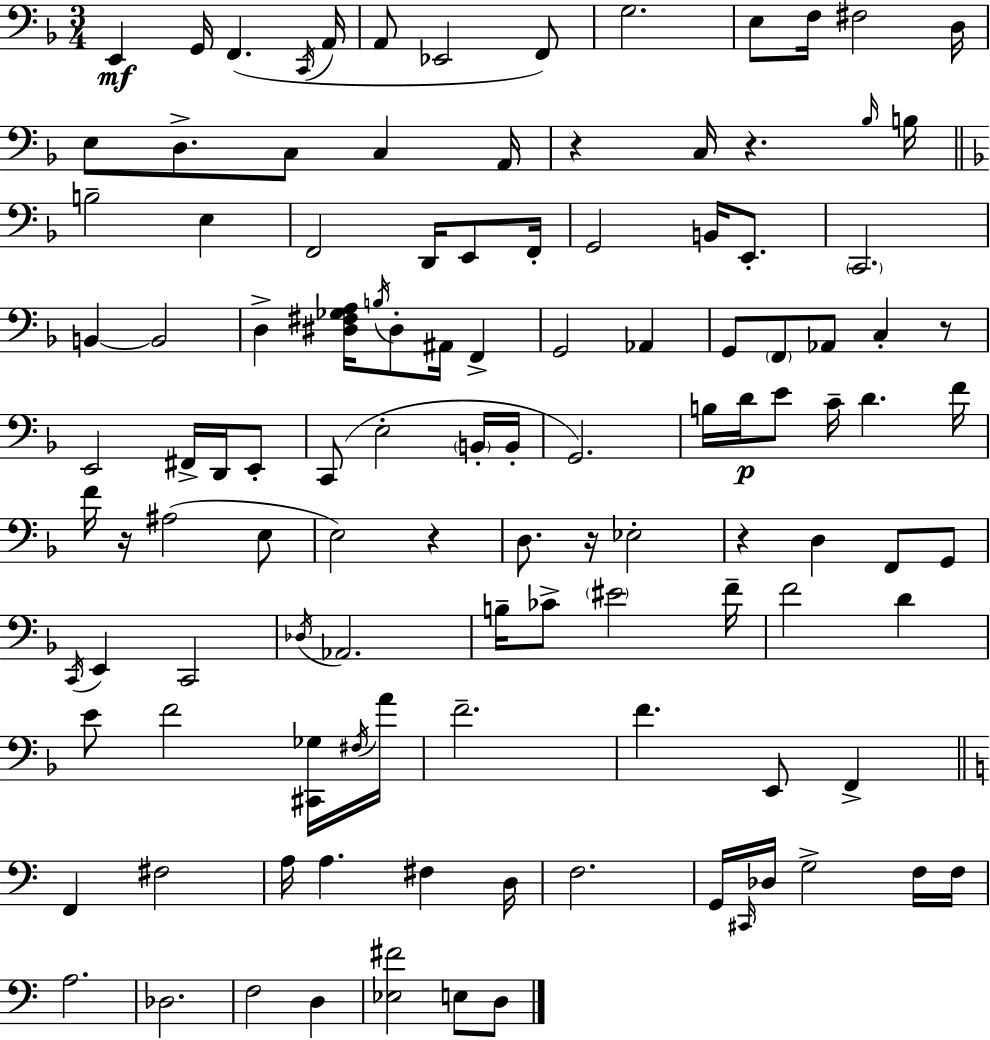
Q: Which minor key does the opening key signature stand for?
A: D minor